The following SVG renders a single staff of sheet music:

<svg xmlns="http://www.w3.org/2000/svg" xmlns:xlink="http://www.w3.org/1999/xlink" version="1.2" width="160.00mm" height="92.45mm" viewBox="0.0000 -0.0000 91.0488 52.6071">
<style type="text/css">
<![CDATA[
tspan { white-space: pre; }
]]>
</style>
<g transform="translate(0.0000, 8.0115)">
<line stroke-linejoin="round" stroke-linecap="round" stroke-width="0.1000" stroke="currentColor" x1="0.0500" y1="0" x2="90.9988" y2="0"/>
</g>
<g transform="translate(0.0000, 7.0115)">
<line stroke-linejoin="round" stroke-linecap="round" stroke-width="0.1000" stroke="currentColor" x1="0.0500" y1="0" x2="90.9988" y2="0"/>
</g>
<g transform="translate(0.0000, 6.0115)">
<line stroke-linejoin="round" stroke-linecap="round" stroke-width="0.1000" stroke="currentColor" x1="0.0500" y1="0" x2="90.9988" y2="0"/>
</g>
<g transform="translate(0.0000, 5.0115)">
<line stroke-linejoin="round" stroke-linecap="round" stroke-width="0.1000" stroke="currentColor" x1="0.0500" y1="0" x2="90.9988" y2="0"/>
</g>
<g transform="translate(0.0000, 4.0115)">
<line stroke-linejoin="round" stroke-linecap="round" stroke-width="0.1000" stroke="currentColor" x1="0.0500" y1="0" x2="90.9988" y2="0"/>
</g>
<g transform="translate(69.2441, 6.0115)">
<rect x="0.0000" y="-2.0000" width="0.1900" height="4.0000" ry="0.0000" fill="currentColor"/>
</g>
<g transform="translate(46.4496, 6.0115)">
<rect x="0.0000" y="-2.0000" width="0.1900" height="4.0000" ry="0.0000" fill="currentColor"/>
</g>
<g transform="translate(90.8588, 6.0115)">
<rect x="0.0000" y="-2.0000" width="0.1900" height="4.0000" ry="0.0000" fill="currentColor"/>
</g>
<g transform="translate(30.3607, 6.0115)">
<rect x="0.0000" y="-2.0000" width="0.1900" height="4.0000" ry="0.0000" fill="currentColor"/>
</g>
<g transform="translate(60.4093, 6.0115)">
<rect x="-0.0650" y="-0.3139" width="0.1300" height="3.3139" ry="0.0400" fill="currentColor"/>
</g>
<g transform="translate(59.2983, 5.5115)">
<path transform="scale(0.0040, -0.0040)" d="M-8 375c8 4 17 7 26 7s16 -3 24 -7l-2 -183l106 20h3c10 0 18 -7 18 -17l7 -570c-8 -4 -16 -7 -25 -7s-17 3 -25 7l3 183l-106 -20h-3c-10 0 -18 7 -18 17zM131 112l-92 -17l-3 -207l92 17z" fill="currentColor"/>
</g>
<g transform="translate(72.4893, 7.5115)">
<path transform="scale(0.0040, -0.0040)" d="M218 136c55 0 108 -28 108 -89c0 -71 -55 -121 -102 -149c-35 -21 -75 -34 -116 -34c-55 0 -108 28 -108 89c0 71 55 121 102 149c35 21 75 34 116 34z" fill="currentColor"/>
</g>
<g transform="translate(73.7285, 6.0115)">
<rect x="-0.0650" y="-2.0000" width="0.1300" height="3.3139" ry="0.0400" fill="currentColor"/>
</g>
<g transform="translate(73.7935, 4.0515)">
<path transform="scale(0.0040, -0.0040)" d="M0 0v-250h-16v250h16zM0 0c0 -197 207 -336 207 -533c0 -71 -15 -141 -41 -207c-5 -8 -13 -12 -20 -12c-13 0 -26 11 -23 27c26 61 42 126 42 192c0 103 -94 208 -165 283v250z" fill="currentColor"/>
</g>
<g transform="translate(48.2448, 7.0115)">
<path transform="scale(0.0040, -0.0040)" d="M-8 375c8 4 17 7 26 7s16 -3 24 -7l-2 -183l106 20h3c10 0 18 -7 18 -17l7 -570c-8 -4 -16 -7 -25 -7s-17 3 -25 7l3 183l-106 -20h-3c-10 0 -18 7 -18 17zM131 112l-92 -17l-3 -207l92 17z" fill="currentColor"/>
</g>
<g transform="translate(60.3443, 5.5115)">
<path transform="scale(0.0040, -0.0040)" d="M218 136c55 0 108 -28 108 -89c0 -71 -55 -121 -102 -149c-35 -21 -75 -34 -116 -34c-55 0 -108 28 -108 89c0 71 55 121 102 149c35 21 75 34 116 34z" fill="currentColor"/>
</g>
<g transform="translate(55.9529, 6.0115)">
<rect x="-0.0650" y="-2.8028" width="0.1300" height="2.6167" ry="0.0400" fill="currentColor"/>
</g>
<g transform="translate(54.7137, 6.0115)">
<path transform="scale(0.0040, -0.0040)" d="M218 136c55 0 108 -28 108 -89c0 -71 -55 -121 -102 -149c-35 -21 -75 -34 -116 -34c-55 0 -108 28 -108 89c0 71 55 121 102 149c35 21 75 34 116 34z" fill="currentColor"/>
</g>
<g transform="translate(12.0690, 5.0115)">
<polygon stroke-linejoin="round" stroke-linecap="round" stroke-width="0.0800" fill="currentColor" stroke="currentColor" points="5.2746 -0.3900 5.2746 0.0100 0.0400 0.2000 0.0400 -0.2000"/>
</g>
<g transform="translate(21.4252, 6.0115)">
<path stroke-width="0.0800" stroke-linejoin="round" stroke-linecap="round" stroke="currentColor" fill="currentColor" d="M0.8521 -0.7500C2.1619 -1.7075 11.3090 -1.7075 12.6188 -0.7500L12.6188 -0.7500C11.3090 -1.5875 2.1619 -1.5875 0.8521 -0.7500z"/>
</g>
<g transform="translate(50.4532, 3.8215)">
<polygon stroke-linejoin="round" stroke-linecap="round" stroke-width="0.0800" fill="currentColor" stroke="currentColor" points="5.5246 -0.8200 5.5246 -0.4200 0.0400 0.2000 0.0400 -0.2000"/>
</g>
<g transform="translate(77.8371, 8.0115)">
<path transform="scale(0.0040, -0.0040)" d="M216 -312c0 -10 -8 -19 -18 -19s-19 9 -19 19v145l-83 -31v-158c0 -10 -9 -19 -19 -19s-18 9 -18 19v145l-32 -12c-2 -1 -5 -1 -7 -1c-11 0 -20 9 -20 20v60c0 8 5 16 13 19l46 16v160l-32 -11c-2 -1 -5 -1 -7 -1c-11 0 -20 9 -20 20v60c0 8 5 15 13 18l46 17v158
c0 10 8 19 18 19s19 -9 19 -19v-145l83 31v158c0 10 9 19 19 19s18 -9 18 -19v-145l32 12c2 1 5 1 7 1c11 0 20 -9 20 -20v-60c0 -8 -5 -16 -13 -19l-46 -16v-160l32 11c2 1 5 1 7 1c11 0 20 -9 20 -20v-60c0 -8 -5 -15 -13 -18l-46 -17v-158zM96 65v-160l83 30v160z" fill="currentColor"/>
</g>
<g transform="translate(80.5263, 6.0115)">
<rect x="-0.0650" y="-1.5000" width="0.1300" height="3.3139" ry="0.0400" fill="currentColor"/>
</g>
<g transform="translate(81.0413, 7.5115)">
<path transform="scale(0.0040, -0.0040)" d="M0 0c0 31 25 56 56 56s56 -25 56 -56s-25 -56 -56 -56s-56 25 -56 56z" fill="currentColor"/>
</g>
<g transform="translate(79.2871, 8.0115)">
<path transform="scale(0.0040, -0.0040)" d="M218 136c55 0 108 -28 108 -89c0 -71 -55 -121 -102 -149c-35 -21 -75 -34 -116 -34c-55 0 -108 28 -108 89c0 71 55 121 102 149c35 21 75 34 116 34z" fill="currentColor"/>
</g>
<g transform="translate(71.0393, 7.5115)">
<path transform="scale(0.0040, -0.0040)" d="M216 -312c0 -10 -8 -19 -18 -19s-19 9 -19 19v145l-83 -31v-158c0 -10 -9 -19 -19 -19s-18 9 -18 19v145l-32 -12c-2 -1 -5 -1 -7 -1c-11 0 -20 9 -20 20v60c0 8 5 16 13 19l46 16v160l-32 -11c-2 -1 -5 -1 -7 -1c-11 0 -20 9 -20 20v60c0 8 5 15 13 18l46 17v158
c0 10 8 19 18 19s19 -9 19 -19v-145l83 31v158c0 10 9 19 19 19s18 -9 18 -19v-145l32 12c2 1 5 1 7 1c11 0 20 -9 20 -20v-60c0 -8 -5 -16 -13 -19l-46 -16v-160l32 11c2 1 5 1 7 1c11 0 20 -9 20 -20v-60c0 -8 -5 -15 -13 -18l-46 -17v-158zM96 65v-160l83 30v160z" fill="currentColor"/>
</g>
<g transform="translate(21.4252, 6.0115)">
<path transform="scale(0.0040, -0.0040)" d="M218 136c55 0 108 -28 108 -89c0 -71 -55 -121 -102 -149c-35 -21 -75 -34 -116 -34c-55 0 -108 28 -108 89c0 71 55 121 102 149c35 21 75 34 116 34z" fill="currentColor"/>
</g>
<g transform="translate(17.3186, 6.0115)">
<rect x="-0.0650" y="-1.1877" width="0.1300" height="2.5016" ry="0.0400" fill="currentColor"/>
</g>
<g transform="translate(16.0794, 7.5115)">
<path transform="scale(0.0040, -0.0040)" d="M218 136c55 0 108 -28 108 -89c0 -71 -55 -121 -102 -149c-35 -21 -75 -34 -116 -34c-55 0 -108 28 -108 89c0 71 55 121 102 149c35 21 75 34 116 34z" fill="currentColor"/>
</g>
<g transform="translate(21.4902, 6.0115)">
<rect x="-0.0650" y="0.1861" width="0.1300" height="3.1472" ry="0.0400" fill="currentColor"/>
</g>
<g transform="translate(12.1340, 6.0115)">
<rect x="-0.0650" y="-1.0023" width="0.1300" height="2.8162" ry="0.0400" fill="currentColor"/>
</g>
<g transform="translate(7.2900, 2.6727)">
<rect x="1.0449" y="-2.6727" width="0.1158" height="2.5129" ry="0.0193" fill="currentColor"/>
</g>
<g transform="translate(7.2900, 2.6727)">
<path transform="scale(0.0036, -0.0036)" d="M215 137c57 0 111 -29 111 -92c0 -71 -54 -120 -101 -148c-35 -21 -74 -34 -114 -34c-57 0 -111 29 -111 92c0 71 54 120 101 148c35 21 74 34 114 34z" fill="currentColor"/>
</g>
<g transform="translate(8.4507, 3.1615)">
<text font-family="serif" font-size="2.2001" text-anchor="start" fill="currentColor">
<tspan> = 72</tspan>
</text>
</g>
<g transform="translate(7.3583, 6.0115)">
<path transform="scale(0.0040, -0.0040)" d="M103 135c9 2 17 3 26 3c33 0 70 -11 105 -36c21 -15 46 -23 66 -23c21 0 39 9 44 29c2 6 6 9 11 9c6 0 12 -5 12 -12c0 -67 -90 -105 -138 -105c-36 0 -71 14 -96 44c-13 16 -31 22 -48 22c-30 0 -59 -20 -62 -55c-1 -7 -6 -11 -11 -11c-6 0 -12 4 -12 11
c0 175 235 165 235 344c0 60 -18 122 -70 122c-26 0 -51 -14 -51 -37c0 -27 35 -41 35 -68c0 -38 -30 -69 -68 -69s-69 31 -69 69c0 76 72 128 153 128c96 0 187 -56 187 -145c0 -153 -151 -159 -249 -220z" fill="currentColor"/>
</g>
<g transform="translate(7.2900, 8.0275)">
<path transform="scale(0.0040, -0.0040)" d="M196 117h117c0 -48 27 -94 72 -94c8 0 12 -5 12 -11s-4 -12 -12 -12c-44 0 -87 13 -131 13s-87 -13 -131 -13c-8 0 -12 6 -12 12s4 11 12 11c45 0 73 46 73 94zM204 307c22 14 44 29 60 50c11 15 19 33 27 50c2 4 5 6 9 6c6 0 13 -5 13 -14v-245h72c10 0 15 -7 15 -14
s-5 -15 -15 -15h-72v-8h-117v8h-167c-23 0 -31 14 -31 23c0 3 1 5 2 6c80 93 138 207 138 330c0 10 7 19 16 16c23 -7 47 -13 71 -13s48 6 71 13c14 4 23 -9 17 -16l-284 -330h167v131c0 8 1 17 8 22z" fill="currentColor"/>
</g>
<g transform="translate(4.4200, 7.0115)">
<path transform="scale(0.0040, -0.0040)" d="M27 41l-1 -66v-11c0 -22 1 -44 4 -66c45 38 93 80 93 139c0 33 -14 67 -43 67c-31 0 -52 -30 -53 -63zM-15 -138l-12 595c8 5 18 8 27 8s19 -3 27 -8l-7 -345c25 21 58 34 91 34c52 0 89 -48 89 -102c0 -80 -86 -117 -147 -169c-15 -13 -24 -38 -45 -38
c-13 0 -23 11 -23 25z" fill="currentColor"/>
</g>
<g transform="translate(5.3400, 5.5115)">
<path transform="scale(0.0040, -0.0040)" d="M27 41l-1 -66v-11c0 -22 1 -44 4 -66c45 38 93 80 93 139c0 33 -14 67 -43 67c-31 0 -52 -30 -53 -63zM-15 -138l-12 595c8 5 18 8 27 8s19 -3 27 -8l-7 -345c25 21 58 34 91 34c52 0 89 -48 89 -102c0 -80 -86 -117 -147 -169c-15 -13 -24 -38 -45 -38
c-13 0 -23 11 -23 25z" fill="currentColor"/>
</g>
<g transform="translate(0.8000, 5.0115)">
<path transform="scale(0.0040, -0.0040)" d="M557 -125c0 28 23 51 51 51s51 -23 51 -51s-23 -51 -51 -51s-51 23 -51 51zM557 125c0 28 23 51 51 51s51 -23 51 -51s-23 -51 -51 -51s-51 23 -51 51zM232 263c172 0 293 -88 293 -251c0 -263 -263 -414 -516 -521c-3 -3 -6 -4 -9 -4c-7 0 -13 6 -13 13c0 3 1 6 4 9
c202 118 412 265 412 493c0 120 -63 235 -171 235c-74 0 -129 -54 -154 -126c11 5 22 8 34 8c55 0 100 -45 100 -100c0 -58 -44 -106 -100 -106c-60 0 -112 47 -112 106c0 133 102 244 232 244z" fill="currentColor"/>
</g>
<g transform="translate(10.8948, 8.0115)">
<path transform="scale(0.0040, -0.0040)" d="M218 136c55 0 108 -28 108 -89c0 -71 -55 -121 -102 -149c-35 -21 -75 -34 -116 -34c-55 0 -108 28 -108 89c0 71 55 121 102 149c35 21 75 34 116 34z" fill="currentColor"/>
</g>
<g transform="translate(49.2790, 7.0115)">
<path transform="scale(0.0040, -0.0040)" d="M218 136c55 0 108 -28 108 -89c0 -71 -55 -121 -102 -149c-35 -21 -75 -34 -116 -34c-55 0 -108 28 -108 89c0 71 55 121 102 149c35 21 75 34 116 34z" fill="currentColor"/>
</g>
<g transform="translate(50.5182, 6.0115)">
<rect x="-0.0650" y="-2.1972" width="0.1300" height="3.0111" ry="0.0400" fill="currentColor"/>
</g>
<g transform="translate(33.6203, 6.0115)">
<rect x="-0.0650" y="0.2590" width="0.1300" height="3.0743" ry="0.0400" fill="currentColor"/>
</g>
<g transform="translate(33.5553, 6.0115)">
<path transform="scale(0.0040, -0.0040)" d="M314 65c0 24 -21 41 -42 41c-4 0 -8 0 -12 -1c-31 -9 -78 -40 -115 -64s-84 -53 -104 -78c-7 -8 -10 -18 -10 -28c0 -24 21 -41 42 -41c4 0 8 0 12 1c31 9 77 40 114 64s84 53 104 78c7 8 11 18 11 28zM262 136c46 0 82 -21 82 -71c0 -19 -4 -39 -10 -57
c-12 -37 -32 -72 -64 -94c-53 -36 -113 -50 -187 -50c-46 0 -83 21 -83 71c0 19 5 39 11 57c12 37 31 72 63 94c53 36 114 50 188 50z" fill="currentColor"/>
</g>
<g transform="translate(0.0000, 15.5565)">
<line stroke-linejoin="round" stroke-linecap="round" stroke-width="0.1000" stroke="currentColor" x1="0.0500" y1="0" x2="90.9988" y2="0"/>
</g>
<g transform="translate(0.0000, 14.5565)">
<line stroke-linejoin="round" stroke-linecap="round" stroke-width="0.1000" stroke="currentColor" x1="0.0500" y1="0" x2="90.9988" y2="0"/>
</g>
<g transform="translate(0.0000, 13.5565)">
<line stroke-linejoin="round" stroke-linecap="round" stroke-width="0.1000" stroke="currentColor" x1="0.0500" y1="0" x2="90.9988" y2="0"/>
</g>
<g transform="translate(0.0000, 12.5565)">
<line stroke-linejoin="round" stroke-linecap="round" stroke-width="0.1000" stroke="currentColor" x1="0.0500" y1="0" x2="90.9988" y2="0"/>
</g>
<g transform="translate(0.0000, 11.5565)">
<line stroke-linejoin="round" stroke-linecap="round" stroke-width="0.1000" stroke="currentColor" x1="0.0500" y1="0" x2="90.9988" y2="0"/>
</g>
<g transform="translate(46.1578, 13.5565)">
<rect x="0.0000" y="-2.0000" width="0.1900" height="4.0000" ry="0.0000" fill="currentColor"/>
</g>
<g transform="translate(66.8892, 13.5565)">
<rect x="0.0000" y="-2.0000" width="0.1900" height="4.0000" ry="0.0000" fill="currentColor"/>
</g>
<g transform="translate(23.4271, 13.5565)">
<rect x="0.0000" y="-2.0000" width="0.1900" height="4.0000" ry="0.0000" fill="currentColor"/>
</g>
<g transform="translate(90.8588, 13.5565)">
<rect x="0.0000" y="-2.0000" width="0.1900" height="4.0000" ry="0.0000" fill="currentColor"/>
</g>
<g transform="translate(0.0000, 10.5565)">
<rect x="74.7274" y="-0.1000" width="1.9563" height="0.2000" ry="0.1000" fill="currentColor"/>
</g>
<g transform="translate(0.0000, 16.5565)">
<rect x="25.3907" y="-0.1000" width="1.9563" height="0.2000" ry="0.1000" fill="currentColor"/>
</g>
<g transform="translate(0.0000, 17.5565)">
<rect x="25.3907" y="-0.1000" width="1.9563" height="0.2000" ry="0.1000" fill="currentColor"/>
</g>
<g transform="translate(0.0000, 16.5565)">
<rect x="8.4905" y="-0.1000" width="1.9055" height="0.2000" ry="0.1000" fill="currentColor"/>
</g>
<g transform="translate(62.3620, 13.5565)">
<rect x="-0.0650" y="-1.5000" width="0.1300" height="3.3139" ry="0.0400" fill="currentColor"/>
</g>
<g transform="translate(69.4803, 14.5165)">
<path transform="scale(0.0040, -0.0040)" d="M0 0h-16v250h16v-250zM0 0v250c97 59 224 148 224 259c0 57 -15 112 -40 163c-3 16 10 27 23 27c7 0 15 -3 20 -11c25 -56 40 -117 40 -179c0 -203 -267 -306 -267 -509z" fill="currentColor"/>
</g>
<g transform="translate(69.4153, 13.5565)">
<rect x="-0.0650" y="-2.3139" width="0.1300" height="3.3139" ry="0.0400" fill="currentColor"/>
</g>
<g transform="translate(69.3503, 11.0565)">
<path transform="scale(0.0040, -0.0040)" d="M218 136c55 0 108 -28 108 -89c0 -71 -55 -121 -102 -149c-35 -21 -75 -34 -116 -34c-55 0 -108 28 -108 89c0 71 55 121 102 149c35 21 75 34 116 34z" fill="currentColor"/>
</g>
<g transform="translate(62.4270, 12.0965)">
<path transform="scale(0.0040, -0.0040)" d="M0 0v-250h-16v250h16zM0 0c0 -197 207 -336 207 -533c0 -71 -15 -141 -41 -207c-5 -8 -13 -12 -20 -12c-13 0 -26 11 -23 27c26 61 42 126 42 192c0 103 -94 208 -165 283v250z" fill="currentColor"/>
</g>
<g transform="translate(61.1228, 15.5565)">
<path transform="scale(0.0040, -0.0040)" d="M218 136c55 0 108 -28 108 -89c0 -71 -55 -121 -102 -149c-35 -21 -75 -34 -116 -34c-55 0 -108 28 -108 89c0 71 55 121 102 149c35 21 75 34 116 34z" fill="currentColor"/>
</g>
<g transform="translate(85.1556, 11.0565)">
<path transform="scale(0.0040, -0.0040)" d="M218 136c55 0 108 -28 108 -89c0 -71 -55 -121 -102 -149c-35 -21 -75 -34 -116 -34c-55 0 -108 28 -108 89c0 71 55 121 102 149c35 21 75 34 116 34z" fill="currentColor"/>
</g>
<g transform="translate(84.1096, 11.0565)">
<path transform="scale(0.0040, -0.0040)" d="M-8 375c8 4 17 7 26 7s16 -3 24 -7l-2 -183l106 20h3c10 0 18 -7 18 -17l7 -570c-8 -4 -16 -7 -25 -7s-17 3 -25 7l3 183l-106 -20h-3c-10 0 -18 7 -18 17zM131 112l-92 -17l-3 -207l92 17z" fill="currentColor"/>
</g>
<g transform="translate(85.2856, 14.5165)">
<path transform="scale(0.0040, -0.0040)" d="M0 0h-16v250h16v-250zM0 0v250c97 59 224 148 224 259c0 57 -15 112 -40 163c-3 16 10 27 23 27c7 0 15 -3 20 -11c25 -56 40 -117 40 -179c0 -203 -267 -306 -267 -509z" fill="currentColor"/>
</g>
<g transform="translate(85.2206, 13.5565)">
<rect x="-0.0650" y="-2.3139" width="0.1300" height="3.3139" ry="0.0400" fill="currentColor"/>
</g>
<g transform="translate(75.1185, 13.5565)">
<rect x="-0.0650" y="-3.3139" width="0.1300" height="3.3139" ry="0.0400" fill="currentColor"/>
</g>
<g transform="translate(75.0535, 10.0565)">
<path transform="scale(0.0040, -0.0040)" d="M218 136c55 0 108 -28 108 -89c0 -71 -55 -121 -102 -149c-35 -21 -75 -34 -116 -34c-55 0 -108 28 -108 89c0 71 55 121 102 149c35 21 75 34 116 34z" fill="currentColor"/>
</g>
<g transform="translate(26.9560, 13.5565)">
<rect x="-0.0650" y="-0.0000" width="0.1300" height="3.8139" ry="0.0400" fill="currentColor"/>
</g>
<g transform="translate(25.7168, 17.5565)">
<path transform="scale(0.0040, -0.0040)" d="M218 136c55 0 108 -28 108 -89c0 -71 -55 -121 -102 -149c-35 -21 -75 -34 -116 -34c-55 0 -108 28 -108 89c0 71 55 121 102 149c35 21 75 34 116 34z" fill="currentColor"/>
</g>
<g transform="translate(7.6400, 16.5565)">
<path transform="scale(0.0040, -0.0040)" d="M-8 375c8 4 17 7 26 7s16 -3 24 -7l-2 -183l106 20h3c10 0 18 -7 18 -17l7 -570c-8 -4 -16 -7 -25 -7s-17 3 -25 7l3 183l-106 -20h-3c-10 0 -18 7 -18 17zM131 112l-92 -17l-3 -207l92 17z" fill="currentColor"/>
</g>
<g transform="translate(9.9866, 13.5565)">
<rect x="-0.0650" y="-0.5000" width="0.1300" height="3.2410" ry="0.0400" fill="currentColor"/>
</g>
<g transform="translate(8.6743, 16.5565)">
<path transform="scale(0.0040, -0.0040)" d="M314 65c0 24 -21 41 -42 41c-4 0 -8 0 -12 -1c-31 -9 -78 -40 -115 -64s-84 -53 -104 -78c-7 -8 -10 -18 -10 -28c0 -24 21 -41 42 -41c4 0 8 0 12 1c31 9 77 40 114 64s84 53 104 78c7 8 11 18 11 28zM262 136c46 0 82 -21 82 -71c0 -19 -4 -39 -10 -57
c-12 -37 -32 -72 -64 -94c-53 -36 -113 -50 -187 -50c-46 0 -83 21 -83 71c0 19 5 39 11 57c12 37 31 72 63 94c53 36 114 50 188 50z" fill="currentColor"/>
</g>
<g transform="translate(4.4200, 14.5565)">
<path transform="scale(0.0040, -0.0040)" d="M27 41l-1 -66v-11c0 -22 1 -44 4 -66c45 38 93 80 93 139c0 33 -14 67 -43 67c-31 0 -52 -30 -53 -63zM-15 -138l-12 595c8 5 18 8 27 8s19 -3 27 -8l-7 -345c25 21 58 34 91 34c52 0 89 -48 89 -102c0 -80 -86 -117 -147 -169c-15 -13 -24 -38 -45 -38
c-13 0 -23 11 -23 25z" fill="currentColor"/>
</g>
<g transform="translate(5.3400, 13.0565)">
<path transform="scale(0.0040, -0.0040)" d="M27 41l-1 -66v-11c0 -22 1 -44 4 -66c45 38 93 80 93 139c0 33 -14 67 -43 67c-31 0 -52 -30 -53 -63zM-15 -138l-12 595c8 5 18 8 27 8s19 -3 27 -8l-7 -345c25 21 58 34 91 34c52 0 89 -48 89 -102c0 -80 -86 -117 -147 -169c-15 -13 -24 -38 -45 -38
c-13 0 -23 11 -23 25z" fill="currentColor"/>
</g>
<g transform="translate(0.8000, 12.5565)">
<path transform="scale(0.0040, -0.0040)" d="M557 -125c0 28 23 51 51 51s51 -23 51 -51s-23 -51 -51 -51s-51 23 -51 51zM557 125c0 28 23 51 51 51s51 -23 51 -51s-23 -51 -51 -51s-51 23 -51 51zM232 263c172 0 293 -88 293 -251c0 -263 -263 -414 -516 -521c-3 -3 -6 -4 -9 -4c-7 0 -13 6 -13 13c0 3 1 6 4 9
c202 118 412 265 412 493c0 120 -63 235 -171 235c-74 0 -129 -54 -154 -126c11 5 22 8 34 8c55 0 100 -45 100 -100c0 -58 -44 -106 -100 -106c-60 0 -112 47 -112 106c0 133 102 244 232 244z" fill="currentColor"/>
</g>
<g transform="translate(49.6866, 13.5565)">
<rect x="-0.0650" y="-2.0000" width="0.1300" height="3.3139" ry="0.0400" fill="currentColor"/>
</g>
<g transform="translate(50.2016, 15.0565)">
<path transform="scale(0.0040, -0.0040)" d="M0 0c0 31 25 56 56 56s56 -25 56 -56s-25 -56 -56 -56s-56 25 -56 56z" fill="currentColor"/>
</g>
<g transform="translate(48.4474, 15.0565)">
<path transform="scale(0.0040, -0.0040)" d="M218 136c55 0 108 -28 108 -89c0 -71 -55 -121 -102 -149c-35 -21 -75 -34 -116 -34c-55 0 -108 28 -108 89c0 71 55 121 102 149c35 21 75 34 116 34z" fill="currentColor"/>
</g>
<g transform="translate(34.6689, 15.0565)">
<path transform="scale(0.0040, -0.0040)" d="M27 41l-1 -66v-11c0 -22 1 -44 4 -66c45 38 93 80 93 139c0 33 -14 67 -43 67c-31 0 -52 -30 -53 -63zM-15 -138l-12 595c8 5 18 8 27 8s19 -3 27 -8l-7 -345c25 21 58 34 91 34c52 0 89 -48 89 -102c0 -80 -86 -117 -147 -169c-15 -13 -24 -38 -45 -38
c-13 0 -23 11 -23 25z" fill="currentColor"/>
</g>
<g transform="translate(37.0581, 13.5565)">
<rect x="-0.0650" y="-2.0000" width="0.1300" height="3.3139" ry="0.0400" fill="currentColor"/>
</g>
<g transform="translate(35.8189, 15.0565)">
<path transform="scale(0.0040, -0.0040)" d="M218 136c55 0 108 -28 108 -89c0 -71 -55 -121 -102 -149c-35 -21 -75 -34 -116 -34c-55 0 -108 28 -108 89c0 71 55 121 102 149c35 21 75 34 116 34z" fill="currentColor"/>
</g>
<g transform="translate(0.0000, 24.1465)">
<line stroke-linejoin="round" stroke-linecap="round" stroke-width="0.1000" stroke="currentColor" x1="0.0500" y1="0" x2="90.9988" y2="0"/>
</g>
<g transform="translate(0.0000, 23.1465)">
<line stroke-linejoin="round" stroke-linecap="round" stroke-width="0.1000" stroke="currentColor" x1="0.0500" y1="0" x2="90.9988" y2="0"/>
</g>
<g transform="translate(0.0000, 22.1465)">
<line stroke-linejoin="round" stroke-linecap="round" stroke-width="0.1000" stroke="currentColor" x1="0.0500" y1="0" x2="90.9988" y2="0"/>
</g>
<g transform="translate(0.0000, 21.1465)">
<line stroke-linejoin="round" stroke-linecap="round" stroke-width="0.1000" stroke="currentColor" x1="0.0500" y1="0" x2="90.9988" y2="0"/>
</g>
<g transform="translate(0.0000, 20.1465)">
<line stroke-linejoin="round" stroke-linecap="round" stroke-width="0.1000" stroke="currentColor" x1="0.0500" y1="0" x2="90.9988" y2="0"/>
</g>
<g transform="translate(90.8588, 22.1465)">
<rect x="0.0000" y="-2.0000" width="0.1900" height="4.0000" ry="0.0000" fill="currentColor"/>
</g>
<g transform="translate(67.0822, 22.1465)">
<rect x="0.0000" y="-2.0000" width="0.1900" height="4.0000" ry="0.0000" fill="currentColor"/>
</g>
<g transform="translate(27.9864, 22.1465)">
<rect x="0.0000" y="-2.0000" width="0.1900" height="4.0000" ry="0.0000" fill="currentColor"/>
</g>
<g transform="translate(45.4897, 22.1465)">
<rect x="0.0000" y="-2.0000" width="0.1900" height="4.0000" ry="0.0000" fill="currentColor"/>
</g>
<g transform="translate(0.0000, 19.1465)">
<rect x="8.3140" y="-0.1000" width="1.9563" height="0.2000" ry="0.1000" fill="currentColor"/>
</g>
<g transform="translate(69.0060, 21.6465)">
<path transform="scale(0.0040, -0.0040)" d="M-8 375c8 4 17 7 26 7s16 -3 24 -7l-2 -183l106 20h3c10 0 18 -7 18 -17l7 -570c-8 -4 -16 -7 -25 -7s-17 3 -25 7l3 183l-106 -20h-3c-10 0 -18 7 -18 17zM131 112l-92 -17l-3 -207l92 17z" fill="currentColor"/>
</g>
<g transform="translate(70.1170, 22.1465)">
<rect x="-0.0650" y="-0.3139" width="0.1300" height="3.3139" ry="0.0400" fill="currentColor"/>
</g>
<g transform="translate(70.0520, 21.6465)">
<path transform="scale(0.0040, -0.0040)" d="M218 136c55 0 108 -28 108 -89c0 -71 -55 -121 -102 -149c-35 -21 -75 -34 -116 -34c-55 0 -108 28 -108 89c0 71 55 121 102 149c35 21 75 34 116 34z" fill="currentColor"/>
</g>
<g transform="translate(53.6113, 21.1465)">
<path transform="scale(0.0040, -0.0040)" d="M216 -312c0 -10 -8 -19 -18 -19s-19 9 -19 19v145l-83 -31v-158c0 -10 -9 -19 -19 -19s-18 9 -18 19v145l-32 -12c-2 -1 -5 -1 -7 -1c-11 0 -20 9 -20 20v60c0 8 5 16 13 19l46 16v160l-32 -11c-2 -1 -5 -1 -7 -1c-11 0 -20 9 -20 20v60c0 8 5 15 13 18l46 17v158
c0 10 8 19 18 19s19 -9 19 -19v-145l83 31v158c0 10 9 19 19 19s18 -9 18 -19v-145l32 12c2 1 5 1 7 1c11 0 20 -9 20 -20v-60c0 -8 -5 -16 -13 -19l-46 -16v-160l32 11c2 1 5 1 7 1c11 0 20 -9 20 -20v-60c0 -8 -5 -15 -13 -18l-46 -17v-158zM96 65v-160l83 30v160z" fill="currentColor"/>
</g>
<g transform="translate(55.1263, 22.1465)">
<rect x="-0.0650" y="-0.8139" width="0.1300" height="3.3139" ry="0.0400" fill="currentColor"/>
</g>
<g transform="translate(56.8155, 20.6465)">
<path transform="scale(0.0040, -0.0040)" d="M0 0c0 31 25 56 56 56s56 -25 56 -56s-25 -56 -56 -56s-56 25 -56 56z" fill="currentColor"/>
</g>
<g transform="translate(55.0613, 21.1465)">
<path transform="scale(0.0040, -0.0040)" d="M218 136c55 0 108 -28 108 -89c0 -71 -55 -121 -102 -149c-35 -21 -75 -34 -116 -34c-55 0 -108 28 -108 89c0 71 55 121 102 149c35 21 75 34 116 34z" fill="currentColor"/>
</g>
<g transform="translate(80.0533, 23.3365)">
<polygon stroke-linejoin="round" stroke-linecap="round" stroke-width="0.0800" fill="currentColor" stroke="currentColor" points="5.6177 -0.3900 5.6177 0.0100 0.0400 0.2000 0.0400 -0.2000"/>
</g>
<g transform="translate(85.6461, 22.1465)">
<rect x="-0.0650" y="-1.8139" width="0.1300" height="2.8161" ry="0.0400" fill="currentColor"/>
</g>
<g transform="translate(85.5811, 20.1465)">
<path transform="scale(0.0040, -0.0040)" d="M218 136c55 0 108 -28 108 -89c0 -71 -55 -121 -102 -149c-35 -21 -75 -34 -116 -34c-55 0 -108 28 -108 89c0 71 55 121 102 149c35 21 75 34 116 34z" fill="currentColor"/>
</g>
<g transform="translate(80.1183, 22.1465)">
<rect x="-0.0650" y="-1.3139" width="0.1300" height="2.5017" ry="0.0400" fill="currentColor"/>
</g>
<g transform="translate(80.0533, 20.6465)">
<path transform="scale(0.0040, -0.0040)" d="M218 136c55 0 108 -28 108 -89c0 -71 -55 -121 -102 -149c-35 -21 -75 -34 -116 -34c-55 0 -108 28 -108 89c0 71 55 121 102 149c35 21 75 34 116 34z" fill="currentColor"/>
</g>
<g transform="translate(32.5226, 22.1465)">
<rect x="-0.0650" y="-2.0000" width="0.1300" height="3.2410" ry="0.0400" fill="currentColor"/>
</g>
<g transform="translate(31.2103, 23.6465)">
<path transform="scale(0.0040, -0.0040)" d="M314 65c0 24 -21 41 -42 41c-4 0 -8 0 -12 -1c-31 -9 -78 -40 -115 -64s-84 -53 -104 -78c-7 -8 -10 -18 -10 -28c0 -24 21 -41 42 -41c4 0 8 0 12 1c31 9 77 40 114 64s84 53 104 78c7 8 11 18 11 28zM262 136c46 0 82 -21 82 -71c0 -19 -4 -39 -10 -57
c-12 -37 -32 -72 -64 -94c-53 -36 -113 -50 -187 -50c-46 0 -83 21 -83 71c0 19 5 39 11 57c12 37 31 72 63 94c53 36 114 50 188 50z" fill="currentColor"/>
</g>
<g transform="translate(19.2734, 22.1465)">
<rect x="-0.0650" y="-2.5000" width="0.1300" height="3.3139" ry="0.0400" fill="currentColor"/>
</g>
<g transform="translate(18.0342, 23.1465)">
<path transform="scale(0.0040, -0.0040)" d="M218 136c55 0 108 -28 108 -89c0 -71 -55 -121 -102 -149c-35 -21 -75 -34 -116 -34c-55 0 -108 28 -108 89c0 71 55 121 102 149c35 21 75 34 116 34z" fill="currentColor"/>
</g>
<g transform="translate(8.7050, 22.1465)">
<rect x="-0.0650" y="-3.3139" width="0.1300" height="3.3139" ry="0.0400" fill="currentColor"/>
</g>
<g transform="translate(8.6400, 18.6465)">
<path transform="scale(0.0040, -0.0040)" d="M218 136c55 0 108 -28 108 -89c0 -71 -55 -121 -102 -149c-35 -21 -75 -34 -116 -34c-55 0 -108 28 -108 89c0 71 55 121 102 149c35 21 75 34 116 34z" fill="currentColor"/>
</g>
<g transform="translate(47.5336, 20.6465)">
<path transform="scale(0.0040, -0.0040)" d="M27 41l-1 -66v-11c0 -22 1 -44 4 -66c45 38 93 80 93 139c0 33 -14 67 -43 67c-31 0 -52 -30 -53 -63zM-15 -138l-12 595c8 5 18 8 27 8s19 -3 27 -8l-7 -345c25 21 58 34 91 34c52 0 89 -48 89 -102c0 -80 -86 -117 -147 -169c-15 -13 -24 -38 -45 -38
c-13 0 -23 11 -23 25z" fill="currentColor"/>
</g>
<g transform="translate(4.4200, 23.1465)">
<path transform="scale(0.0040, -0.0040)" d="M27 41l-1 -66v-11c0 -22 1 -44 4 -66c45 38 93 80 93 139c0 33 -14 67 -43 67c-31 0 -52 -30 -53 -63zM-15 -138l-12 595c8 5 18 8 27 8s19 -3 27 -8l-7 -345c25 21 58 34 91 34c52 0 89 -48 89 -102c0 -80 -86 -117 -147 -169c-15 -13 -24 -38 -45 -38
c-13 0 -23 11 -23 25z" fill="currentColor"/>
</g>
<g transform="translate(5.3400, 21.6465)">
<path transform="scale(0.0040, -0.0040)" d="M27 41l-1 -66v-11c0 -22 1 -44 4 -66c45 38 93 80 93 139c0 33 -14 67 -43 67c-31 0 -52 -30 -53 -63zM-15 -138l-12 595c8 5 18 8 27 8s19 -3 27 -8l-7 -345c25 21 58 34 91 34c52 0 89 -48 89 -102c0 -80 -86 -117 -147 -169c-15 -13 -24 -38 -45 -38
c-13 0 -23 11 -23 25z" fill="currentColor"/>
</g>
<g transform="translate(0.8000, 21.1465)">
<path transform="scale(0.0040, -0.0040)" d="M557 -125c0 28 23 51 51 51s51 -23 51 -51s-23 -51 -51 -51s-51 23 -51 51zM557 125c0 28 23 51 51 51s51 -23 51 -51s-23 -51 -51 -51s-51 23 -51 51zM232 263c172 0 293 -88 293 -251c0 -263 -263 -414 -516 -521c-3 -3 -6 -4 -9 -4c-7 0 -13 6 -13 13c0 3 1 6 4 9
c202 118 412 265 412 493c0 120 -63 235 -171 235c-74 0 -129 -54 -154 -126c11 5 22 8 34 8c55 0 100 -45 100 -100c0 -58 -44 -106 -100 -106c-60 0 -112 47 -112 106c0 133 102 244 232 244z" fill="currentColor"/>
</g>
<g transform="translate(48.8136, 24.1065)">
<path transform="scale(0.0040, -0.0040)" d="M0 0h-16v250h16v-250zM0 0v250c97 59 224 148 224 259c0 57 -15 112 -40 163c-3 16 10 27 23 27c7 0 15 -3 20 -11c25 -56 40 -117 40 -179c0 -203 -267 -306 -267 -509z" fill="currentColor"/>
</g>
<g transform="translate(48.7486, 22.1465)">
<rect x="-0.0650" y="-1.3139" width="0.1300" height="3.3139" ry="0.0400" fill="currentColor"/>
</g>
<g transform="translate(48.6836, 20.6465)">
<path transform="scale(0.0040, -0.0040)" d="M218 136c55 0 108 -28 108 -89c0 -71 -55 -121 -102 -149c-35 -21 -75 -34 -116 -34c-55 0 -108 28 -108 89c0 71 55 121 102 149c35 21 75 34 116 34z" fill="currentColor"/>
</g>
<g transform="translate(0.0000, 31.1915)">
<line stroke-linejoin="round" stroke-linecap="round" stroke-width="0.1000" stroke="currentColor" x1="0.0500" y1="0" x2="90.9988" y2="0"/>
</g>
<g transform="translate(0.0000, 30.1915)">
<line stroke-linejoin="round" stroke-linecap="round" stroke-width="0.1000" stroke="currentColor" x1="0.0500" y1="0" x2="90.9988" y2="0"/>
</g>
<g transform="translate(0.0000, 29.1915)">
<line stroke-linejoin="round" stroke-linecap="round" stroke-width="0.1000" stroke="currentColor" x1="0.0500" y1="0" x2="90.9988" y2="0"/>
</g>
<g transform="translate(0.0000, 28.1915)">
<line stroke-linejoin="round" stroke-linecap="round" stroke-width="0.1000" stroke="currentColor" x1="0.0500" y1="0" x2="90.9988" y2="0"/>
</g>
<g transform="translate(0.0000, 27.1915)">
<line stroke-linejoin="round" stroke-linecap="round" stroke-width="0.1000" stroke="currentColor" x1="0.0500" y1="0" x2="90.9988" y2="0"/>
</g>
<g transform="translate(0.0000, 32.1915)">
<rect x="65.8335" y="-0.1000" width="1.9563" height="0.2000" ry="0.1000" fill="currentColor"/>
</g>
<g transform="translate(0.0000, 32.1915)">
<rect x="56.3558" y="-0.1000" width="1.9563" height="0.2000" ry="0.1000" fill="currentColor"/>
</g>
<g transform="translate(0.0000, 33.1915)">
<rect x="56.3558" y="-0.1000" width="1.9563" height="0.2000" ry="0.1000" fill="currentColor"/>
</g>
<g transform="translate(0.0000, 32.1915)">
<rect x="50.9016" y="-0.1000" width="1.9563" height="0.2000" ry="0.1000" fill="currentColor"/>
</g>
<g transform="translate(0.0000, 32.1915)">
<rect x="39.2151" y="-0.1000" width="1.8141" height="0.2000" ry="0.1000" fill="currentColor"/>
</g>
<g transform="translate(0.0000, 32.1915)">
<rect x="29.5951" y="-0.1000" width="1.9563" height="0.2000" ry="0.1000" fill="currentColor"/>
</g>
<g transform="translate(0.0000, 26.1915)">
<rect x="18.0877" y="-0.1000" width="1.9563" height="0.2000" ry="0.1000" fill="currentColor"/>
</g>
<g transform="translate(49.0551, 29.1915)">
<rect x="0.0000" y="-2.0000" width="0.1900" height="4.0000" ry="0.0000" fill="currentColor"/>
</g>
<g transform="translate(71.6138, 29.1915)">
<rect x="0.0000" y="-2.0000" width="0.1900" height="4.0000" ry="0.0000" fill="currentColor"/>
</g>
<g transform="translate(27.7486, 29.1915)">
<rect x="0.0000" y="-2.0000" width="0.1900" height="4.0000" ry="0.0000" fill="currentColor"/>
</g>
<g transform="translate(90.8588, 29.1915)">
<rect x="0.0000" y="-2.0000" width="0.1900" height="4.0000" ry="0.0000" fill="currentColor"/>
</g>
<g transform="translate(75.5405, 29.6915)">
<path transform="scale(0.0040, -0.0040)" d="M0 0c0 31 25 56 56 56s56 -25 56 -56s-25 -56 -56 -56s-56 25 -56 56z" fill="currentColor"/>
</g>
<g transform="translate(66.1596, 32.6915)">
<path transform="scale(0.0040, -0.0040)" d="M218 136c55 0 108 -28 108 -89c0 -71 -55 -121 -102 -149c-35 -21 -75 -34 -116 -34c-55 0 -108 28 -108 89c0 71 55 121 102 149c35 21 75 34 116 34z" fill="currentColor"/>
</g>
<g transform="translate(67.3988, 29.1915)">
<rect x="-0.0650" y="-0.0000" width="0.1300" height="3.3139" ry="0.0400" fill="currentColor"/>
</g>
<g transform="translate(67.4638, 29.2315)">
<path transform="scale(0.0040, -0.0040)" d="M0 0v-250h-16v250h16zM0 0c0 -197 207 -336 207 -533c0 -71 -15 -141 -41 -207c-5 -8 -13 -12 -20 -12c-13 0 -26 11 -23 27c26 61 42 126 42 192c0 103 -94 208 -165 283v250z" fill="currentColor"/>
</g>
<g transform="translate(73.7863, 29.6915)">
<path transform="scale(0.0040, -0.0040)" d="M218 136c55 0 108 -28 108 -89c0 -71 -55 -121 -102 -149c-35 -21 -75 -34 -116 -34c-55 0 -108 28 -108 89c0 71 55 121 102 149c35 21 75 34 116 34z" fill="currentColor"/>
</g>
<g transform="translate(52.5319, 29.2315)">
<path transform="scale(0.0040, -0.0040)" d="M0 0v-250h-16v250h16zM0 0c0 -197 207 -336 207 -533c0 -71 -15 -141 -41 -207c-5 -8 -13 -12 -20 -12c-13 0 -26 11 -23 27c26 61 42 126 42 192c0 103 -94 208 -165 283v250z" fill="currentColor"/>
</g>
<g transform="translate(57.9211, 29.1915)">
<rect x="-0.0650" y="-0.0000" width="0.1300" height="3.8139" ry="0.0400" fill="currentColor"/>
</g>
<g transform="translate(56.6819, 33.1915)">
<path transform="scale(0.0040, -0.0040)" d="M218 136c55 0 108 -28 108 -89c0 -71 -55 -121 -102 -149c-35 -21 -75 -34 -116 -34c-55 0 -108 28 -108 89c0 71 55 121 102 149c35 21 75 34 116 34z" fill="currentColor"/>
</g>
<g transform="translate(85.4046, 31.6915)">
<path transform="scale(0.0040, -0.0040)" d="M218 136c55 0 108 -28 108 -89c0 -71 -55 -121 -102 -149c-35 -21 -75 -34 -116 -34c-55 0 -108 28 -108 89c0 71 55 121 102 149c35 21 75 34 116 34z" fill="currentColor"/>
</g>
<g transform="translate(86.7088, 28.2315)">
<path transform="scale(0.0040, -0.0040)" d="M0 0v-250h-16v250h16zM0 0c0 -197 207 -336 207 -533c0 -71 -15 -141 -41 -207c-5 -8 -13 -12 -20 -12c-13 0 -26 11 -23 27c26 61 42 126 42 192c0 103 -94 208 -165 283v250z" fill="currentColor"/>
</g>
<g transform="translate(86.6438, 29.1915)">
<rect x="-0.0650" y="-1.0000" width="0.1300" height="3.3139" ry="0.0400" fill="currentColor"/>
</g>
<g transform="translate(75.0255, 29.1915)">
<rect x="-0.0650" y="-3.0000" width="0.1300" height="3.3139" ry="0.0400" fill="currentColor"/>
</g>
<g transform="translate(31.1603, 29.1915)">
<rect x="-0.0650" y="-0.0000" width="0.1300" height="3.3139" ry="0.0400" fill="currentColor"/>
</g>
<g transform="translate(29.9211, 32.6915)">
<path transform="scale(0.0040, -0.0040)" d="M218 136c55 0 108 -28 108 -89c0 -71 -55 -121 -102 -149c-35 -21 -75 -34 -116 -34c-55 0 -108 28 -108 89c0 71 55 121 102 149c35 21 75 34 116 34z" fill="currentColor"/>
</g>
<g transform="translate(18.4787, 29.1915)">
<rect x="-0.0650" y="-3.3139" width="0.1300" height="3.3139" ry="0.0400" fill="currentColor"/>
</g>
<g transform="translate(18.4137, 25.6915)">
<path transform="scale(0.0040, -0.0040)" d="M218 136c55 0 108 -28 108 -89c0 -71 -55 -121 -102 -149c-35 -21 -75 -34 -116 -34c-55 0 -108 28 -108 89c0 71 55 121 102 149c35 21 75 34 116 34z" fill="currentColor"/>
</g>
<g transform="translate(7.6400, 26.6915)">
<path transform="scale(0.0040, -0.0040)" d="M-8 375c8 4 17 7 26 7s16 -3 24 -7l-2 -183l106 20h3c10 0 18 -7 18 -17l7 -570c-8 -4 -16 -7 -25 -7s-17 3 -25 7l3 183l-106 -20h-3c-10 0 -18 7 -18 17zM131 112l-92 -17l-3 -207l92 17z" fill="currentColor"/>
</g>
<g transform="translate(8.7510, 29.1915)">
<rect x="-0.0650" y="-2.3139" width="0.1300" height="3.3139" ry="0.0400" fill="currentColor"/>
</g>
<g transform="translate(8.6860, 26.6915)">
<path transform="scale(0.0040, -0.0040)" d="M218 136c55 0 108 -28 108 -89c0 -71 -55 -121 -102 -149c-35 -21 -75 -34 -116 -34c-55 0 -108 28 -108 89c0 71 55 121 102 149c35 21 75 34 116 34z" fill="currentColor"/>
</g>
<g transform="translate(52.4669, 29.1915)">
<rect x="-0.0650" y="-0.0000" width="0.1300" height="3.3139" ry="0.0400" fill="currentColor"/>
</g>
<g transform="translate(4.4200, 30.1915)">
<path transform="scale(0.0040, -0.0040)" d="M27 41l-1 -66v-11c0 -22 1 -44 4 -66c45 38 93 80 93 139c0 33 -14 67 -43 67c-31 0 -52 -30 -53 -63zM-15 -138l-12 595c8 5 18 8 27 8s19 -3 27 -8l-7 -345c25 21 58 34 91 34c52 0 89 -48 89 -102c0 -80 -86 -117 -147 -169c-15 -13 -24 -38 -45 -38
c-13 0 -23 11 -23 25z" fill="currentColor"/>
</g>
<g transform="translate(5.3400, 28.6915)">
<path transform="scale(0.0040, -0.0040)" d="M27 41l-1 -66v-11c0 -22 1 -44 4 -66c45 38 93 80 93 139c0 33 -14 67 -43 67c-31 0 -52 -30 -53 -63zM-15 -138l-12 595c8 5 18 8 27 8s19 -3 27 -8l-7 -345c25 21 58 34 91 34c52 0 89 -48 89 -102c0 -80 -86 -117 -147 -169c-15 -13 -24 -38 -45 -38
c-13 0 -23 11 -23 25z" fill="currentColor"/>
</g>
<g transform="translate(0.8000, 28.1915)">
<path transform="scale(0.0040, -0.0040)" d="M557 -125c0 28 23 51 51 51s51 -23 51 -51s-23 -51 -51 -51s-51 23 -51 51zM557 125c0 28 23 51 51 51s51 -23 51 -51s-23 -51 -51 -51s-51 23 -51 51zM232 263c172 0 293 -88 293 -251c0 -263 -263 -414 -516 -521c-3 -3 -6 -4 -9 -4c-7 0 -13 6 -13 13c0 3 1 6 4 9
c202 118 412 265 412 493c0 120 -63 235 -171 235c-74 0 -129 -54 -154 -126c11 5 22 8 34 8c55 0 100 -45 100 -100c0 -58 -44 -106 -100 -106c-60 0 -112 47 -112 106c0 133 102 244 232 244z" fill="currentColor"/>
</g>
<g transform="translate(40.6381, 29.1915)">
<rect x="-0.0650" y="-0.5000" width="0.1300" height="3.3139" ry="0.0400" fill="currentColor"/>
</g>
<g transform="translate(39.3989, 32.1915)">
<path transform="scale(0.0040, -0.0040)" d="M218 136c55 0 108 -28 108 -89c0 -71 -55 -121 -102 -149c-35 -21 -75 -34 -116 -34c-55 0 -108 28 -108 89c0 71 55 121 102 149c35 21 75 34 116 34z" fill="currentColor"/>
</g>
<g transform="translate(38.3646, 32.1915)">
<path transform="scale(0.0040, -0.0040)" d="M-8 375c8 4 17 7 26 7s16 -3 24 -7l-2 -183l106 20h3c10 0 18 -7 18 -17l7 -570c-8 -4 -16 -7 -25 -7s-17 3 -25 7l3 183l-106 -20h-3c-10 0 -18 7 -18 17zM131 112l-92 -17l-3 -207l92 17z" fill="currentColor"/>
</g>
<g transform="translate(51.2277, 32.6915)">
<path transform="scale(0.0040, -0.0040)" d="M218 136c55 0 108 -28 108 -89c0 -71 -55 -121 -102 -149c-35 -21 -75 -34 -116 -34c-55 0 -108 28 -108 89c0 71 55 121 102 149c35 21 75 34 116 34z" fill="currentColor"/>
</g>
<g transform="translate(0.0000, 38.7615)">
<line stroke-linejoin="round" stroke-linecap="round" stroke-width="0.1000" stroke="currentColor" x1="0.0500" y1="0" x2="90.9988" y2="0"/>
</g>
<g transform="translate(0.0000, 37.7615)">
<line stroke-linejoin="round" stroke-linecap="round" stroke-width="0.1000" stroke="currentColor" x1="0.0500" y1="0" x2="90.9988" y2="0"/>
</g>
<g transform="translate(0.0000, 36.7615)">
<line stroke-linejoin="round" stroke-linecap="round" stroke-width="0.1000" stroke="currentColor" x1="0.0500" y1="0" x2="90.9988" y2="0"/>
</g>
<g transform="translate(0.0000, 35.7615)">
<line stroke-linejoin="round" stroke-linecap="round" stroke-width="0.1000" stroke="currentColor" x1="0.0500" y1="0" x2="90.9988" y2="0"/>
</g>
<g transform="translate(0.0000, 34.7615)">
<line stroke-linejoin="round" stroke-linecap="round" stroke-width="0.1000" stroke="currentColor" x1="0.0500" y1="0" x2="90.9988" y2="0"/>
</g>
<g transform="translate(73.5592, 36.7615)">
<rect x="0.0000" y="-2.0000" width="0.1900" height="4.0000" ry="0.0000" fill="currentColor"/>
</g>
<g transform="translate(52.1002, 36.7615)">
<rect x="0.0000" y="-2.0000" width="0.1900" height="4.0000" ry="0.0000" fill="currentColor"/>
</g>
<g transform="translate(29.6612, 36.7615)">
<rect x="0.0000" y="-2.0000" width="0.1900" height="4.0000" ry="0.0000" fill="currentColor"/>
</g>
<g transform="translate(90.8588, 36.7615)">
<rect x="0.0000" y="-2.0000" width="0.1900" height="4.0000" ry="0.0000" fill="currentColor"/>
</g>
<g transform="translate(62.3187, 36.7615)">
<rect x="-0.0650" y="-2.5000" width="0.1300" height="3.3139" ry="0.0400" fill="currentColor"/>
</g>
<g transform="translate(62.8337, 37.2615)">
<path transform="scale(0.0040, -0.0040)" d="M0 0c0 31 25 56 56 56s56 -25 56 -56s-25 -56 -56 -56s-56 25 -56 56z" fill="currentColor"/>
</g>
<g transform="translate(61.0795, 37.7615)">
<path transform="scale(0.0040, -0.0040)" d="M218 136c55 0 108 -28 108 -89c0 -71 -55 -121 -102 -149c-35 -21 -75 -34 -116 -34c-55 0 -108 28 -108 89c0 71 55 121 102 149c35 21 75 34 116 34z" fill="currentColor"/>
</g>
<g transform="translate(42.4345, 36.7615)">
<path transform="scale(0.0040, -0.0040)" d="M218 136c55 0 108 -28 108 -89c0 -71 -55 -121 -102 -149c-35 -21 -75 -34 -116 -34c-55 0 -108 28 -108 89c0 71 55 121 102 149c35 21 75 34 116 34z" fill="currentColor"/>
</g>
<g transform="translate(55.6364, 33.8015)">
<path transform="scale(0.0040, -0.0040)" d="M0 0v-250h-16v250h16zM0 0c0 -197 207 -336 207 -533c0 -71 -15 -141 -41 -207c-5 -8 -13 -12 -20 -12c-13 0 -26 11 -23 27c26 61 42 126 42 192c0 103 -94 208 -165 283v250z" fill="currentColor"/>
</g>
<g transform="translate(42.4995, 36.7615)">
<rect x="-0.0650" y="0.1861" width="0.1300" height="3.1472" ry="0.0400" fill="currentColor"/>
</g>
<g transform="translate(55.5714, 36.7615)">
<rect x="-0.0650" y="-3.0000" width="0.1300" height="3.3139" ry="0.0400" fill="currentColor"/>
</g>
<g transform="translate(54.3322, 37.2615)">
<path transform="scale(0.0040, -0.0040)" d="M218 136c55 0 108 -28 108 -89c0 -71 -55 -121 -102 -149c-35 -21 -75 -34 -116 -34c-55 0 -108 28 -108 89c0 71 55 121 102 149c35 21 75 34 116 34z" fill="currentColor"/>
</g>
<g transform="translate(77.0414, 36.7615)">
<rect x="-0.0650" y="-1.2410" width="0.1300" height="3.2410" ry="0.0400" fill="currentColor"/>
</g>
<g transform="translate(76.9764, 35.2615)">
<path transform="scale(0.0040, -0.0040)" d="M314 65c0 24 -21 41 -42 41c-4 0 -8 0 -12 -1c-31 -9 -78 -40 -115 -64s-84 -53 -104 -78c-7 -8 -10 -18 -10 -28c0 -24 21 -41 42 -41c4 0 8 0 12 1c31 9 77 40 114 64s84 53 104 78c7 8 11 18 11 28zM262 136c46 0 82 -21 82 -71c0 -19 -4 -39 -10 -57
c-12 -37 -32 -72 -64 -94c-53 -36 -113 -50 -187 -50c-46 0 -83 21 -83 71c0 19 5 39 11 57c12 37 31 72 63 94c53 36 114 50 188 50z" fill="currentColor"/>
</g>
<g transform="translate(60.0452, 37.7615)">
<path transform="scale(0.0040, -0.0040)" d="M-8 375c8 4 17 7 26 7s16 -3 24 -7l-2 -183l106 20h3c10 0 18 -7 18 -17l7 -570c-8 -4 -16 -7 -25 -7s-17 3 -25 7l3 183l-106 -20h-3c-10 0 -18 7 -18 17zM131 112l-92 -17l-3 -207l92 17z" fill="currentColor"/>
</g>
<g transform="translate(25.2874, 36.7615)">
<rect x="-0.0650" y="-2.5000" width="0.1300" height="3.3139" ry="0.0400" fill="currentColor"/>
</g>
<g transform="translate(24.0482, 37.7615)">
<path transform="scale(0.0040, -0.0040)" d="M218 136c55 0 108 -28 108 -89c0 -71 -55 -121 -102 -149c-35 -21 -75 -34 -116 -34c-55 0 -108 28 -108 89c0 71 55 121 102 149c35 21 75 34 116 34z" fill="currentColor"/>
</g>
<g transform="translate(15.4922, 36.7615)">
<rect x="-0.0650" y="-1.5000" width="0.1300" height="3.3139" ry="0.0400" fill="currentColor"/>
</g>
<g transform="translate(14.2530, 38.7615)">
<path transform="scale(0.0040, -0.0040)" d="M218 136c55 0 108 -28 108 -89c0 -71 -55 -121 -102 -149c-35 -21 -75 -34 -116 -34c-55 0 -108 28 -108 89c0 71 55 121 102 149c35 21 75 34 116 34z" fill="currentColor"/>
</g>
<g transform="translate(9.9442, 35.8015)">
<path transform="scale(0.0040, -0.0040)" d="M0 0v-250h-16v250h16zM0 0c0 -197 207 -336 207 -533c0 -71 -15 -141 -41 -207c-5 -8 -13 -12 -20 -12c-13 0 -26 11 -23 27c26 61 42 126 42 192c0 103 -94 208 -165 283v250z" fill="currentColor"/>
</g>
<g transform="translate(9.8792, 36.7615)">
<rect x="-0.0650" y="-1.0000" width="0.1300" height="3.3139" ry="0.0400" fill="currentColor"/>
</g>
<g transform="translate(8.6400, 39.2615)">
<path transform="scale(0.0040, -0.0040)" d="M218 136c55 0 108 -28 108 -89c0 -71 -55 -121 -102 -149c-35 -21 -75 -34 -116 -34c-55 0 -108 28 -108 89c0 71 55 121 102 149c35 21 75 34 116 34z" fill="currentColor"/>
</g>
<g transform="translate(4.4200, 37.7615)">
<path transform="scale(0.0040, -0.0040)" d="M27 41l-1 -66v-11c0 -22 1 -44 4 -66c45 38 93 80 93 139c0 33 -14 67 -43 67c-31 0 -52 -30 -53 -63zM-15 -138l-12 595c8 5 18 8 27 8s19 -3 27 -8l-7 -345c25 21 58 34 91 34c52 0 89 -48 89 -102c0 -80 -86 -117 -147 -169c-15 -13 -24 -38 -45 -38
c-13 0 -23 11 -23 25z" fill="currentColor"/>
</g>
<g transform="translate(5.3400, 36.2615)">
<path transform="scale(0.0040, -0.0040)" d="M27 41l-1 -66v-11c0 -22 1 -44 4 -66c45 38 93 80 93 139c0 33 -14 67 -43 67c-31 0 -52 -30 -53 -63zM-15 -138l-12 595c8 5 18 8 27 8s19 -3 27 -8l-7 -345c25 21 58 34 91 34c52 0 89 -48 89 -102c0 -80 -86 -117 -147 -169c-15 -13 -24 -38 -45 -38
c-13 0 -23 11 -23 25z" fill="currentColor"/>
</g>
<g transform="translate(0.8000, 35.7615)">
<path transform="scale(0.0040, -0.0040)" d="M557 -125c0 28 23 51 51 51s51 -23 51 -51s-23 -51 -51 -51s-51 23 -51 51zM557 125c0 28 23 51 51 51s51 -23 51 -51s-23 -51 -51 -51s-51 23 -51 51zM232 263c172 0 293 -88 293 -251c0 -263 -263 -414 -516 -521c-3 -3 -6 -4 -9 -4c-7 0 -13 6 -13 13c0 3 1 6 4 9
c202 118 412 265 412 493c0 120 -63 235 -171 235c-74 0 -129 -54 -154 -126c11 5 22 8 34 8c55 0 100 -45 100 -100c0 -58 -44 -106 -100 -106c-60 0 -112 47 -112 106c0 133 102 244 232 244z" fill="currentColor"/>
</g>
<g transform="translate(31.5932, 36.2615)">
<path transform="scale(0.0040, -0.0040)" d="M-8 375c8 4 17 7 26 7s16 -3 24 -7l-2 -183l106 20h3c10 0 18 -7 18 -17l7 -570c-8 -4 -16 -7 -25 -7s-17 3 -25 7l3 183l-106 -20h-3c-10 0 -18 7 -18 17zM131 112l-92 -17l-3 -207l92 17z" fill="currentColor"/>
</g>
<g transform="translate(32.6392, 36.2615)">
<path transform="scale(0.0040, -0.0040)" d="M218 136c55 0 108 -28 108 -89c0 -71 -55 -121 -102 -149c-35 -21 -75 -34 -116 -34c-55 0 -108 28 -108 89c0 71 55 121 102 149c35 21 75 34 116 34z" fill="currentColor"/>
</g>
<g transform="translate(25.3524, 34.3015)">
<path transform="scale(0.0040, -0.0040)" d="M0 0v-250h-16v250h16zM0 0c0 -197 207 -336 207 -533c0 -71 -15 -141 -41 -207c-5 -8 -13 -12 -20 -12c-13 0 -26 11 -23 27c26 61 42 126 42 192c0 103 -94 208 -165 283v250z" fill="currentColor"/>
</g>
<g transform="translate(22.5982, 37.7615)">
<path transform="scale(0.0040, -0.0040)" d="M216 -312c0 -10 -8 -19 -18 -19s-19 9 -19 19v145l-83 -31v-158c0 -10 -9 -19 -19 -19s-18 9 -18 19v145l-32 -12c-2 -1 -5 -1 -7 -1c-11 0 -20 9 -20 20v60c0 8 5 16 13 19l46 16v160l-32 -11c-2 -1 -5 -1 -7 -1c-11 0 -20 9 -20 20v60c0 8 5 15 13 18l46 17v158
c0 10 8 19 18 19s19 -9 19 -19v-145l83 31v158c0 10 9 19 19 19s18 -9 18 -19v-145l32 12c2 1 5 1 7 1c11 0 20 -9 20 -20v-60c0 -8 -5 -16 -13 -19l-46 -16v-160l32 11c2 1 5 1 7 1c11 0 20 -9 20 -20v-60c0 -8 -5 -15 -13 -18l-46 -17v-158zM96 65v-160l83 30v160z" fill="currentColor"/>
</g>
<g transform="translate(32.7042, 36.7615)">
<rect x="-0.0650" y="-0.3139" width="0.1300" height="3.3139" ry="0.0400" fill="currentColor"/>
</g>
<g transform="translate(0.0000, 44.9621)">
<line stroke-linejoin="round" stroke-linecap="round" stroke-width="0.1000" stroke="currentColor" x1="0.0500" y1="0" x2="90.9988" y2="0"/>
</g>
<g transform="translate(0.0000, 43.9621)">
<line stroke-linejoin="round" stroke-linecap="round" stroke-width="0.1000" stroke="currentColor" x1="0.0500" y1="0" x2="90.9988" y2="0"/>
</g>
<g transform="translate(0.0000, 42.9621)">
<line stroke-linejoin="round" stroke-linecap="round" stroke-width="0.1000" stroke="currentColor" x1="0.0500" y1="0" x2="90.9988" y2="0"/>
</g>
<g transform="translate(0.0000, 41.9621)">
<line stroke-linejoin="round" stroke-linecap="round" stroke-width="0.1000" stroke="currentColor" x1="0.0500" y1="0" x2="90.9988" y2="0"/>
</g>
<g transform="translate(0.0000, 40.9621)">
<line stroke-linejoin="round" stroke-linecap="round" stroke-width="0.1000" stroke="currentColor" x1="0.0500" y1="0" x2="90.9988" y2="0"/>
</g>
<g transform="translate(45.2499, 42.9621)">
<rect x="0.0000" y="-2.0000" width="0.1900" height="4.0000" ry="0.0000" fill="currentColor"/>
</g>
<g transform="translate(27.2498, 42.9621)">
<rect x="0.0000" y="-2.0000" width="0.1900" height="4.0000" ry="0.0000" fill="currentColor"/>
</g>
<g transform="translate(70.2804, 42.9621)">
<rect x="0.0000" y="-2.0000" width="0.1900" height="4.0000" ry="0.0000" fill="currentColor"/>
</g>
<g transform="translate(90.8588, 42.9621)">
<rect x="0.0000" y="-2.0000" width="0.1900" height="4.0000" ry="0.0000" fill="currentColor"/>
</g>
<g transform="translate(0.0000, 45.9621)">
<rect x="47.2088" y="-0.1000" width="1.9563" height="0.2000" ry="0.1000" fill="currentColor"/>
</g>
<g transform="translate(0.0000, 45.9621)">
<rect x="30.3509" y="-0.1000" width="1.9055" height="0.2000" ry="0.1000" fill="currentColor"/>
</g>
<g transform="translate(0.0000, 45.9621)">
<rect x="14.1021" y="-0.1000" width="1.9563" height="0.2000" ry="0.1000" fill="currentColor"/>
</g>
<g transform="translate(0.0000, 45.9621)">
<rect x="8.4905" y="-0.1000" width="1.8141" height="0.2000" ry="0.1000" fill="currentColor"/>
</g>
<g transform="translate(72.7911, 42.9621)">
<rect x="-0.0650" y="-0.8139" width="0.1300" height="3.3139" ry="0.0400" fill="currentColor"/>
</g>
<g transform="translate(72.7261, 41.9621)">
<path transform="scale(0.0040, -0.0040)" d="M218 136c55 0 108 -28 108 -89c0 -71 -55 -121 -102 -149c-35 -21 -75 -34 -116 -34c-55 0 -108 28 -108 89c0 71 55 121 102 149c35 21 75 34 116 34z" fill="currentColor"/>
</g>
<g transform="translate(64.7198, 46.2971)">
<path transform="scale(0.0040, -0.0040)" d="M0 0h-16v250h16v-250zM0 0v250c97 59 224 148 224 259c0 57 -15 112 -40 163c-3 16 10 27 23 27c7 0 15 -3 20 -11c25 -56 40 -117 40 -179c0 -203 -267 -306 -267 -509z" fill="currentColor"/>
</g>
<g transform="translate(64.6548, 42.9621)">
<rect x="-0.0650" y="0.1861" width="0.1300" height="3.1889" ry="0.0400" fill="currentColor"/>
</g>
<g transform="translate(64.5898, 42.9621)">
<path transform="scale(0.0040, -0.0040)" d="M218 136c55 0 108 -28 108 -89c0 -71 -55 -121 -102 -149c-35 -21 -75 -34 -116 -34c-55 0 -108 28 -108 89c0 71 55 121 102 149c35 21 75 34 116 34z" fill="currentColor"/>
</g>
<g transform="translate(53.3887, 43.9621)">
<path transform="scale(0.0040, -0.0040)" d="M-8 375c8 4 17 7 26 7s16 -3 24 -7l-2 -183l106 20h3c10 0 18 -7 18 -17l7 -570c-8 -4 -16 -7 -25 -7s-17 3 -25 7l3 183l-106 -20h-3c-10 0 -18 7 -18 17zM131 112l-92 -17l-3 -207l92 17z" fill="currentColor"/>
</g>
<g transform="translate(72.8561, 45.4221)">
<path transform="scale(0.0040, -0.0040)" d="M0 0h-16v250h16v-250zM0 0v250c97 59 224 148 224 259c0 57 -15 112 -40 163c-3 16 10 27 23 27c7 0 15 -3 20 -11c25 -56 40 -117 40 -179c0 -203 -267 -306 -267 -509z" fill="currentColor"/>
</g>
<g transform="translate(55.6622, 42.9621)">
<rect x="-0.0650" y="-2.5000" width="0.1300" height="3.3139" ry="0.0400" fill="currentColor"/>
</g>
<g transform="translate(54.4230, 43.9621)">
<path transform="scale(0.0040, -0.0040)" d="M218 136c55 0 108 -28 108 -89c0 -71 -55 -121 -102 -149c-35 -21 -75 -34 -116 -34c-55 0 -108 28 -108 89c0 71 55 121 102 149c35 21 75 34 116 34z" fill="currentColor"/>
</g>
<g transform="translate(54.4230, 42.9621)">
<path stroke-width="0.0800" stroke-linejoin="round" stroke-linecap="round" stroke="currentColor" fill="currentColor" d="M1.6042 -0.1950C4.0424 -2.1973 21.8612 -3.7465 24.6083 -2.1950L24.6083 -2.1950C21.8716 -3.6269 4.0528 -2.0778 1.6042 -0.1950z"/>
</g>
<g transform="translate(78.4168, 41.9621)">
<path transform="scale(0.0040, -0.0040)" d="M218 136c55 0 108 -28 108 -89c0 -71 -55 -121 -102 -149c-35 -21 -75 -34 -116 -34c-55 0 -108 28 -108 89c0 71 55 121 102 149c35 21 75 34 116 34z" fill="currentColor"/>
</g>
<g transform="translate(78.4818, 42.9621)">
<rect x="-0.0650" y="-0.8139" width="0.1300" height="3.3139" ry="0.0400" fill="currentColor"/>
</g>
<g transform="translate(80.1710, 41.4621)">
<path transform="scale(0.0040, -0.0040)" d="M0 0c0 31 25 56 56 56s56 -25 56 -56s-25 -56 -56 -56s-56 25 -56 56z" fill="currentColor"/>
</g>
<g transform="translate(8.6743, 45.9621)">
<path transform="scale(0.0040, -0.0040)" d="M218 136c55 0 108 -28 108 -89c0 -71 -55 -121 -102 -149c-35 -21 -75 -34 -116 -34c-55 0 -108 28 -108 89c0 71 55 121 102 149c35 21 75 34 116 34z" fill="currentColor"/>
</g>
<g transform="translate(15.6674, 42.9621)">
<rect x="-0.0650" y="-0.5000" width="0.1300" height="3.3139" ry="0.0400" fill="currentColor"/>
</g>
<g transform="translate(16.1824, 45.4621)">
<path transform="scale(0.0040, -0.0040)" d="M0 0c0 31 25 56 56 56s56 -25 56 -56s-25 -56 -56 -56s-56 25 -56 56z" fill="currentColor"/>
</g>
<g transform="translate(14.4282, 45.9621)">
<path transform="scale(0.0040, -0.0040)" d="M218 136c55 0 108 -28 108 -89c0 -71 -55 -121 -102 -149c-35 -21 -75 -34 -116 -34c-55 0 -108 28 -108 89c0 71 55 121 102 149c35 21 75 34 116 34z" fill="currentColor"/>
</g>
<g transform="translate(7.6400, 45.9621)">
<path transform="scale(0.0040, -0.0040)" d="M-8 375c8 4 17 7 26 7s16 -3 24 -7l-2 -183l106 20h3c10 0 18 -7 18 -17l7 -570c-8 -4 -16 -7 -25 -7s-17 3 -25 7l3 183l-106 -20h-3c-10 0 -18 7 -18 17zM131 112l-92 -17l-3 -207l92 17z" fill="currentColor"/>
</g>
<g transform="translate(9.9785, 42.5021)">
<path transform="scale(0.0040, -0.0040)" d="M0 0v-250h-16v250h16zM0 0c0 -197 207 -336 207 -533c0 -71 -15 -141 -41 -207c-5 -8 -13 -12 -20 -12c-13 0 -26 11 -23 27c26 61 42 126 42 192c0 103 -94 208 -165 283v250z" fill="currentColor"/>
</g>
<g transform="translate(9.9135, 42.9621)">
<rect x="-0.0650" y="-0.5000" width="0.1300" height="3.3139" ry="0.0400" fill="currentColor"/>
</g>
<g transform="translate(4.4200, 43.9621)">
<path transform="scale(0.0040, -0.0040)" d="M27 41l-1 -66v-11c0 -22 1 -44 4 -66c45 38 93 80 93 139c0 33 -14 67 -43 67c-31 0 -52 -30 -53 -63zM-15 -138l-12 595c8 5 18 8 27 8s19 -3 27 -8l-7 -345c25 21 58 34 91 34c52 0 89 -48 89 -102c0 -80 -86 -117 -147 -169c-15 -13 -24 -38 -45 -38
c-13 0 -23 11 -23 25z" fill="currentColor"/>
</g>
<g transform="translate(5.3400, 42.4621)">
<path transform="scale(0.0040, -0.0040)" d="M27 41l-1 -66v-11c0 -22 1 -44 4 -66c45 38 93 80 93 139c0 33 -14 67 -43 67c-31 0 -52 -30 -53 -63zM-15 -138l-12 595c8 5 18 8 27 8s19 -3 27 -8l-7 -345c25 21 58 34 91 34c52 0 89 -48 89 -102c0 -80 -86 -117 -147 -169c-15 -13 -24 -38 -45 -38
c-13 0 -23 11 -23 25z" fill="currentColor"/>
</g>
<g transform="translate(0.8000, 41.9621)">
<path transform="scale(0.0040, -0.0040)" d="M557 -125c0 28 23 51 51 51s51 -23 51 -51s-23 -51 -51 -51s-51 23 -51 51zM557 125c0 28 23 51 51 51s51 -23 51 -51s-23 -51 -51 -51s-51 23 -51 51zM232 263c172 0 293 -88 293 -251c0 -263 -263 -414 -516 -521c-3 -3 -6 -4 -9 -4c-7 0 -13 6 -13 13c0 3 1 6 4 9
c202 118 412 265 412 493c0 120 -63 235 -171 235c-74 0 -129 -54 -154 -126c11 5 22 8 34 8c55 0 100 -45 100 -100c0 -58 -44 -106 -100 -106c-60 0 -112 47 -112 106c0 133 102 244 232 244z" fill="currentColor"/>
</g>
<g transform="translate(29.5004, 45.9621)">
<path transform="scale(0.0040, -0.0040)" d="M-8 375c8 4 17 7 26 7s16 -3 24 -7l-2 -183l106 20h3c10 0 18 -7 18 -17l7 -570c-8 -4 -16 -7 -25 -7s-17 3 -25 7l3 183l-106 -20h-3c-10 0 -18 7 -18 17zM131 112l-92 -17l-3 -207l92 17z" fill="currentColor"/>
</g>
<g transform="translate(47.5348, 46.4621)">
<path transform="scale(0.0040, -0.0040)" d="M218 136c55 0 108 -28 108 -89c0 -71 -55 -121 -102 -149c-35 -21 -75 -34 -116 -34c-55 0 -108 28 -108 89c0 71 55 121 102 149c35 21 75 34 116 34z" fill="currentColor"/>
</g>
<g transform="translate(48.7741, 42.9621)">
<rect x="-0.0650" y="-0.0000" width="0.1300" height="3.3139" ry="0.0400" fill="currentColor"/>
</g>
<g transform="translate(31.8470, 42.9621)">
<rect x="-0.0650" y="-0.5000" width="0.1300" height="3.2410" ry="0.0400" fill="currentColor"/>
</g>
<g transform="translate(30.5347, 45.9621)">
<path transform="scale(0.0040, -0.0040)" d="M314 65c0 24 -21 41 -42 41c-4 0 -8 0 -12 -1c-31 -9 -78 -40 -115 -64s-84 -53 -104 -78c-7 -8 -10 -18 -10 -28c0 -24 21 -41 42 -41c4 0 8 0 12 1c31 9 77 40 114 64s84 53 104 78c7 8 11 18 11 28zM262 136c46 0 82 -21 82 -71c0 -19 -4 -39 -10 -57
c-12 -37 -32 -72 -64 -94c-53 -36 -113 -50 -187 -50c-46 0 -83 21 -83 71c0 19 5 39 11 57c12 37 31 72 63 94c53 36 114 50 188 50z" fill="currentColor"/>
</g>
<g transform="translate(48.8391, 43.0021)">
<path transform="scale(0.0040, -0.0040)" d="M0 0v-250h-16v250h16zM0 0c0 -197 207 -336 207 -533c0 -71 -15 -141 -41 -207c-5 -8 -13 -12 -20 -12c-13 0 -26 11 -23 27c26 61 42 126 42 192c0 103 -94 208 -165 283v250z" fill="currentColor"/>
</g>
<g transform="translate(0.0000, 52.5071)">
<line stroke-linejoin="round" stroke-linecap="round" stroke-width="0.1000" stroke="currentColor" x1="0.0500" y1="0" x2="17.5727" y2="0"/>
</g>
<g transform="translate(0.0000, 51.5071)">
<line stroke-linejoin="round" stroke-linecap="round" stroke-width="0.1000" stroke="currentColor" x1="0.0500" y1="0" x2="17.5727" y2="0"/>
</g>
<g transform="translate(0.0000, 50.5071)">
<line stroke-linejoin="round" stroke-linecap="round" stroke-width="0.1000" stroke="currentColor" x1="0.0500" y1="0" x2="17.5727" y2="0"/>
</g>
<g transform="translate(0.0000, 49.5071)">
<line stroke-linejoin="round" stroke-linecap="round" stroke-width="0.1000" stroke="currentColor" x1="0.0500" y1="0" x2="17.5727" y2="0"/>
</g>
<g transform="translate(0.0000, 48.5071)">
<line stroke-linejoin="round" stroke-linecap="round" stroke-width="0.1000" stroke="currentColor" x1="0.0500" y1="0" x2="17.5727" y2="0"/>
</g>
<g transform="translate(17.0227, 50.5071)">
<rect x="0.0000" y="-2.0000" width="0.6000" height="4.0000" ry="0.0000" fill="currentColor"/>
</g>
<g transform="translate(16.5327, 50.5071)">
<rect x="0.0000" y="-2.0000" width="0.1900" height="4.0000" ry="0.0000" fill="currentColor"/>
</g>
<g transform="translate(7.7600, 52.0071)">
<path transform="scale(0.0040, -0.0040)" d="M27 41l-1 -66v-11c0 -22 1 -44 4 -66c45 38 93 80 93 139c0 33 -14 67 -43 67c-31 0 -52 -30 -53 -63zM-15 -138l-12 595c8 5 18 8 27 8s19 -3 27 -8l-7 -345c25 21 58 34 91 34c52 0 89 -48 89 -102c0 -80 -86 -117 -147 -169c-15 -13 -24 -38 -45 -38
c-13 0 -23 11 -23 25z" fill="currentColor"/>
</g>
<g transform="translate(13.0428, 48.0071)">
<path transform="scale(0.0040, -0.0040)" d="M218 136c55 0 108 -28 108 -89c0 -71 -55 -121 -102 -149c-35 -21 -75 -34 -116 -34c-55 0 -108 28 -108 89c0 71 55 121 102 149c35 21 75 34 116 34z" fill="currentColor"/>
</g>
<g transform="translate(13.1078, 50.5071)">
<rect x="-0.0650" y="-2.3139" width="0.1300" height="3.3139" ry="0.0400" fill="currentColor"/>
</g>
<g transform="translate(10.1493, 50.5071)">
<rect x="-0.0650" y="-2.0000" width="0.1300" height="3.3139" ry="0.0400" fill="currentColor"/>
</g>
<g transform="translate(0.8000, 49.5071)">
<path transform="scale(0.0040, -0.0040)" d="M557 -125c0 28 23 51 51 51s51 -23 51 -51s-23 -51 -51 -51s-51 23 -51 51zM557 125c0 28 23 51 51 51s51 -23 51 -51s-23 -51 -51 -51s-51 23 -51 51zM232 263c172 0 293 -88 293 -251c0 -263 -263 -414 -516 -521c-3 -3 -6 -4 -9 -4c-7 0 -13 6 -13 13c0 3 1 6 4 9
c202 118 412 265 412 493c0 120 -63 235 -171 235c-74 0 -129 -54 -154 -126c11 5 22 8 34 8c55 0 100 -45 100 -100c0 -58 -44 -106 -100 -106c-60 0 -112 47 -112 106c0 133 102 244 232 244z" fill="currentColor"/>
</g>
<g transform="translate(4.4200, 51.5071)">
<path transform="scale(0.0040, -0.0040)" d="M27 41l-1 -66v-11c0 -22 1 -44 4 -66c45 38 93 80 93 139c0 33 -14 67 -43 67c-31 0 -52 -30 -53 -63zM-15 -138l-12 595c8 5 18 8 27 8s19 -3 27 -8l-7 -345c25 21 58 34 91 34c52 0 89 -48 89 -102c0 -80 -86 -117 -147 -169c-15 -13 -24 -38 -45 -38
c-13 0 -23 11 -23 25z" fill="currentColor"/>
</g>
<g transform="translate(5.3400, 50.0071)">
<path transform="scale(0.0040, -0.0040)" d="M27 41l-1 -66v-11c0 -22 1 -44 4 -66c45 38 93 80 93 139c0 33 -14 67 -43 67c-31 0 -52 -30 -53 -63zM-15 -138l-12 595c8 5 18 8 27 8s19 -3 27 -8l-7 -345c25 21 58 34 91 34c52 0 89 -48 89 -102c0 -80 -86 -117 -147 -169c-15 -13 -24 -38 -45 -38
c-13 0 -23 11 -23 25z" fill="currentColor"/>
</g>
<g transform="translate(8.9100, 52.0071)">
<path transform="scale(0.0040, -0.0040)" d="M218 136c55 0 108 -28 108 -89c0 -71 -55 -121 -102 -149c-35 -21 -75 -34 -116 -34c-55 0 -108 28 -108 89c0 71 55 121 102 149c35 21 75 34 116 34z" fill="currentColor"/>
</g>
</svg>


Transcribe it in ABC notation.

X:1
T:
M:2/4
L:1/8
Q:1/4=72
K:Bb clef=bass
G,, A,, D,2- | D,4 | =B,, D, =E,2 | ^A,, ^G,,3 |
=E,,4 | C,,2 _A,,2 | A,,3 G,, | B, D2 =B, |
D2 B,,2 | A,,4 | _G, ^F,3 | =E,2 G, A, |
=B,2 D2 | D,,2 =E,,2 | D,, C,,2 D,, | C,3 F,, |
F,, G,,2 ^B,, | =E,2 D,2 | C, =B,,3 | G,4 |
=E,, =E,,3 | =E,,4 | D,, (=B,,2 D, | F, F,3) |
_A,,2 B,2 |]